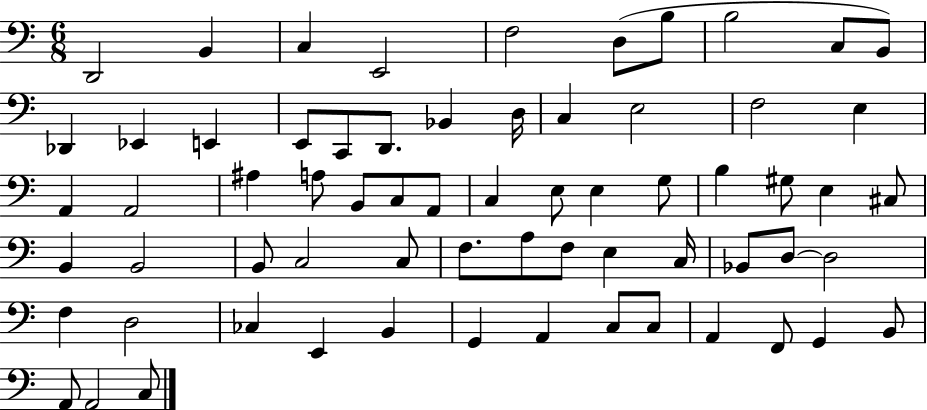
{
  \clef bass
  \numericTimeSignature
  \time 6/8
  \key c \major
  d,2 b,4 | c4 e,2 | f2 d8( b8 | b2 c8 b,8) | \break des,4 ees,4 e,4 | e,8 c,8 d,8. bes,4 d16 | c4 e2 | f2 e4 | \break a,4 a,2 | ais4 a8 b,8 c8 a,8 | c4 e8 e4 g8 | b4 gis8 e4 cis8 | \break b,4 b,2 | b,8 c2 c8 | f8. a8 f8 e4 c16 | bes,8 d8~ d2 | \break f4 d2 | ces4 e,4 b,4 | g,4 a,4 c8 c8 | a,4 f,8 g,4 b,8 | \break a,8 a,2 c8 | \bar "|."
}